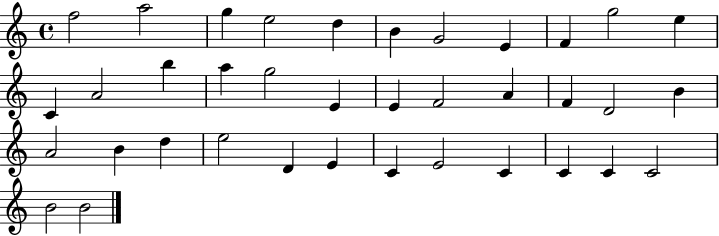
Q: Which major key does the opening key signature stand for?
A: C major